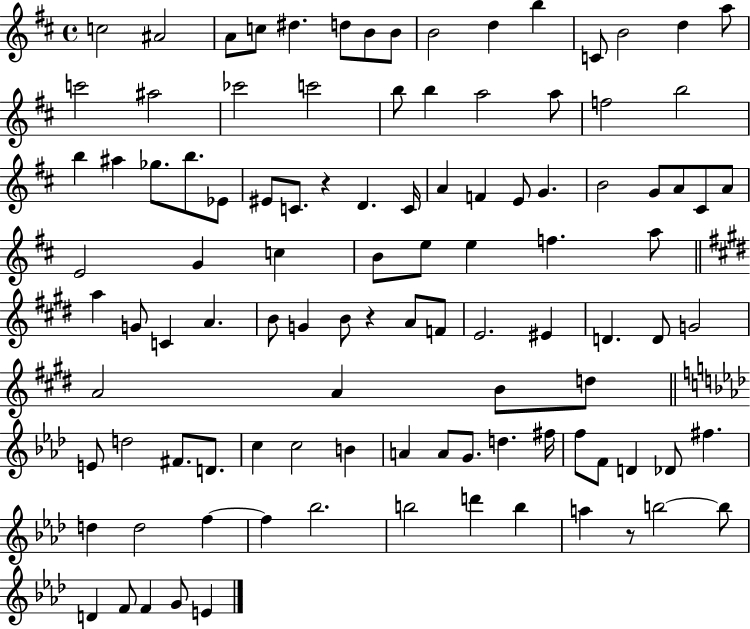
{
  \clef treble
  \time 4/4
  \defaultTimeSignature
  \key d \major
  c''2 ais'2 | a'8 c''8 dis''4. d''8 b'8 b'8 | b'2 d''4 b''4 | c'8 b'2 d''4 a''8 | \break c'''2 ais''2 | ces'''2 c'''2 | b''8 b''4 a''2 a''8 | f''2 b''2 | \break b''4 ais''4 ges''8. b''8. ees'8 | eis'8 c'8. r4 d'4. c'16 | a'4 f'4 e'8 g'4. | b'2 g'8 a'8 cis'8 a'8 | \break e'2 g'4 c''4 | b'8 e''8 e''4 f''4. a''8 | \bar "||" \break \key e \major a''4 g'8 c'4 a'4. | b'8 g'4 b'8 r4 a'8 f'8 | e'2. eis'4 | d'4. d'8 g'2 | \break a'2 a'4 b'8 d''8 | \bar "||" \break \key f \minor e'8 d''2 fis'8. d'8. | c''4 c''2 b'4 | a'4 a'8 g'8. d''4. fis''16 | f''8 f'8 d'4 des'8 fis''4. | \break d''4 d''2 f''4~ | f''4 bes''2. | b''2 d'''4 b''4 | a''4 r8 b''2~ b''8 | \break d'4 f'8 f'4 g'8 e'4 | \bar "|."
}